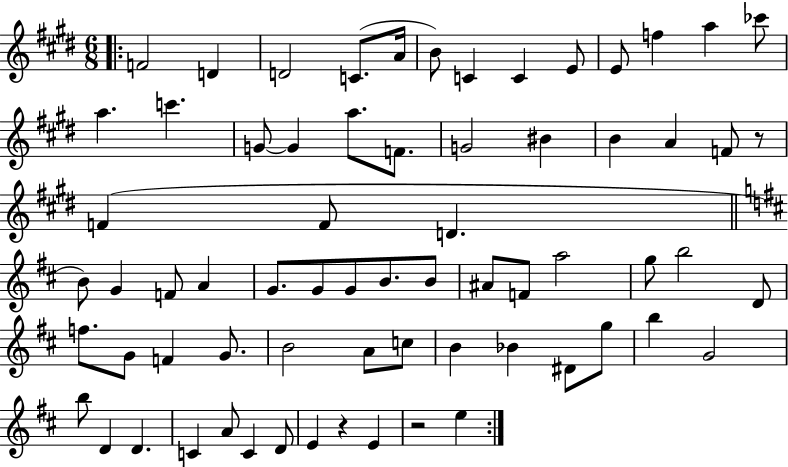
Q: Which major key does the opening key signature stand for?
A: E major